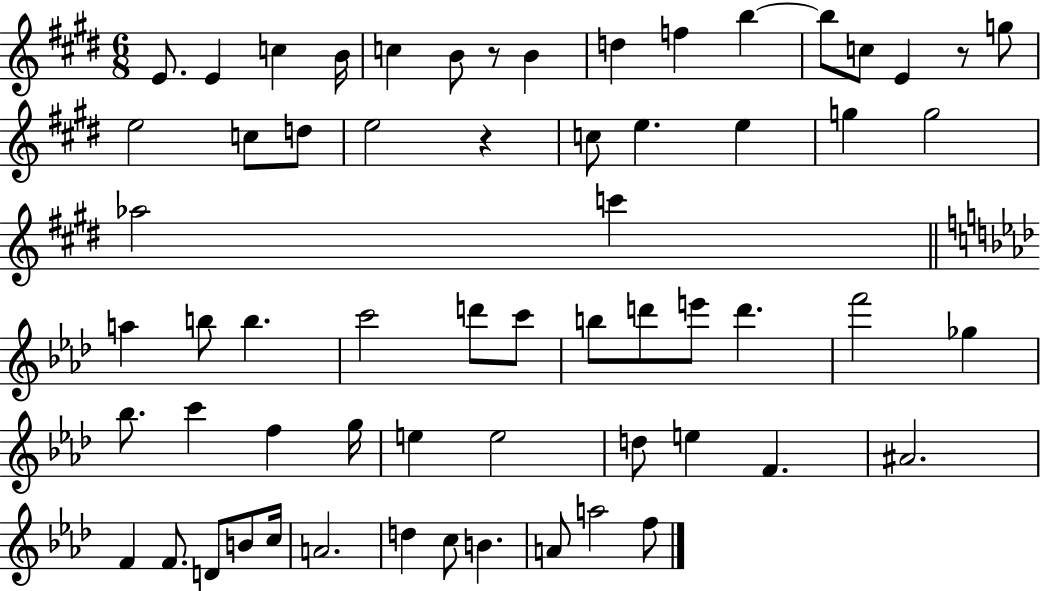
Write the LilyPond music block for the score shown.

{
  \clef treble
  \numericTimeSignature
  \time 6/8
  \key e \major
  e'8. e'4 c''4 b'16 | c''4 b'8 r8 b'4 | d''4 f''4 b''4~ | b''8 c''8 e'4 r8 g''8 | \break e''2 c''8 d''8 | e''2 r4 | c''8 e''4. e''4 | g''4 g''2 | \break aes''2 c'''4 | \bar "||" \break \key f \minor a''4 b''8 b''4. | c'''2 d'''8 c'''8 | b''8 d'''8 e'''8 d'''4. | f'''2 ges''4 | \break bes''8. c'''4 f''4 g''16 | e''4 e''2 | d''8 e''4 f'4. | ais'2. | \break f'4 f'8. d'8 b'8 c''16 | a'2. | d''4 c''8 b'4. | a'8 a''2 f''8 | \break \bar "|."
}